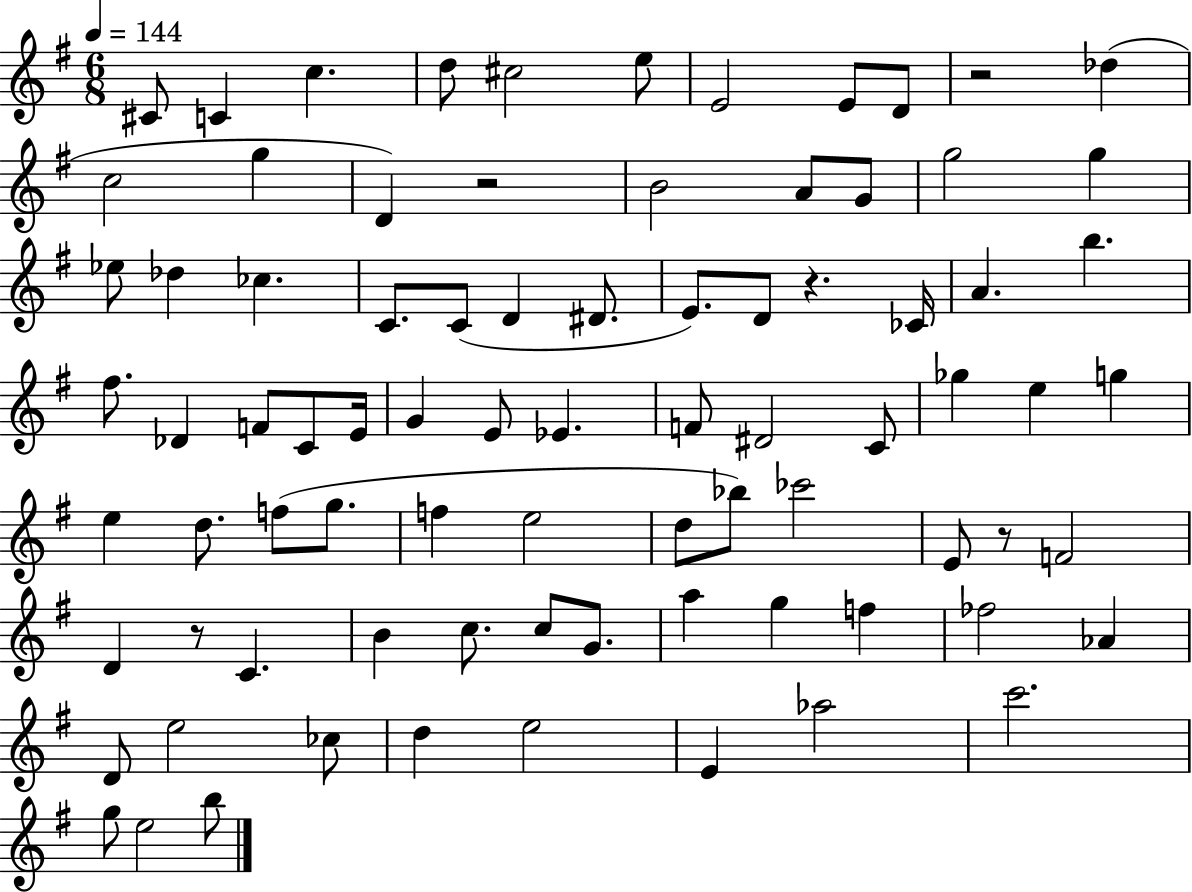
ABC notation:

X:1
T:
M:6/8
L:1/8
Q:1/4=144
K:G
^C =C2 =c3 | d ^c4 e | E4 E D | z4 (_d2 |
c4 g2 | D2) z4 | B4 A G | g4 g2 |
_e _d2 _c3 | C3/2 (C D2 ^D3/2 | E3/2) D z3 _C/2 | A3 b3 |
f3/2 _D2 =F C E/2 | G2 E _E3 | =F ^D4 C | _g2 e2 =g2 |
e2 d3/2 (=f g3/2 | =f2 e4 | d _b) _c'4 | E z =F4 |
D2 z C3 | B2 c3/2 c G3/2 | a2 g2 =f2 | _f4 _A2 |
D e4 _c | d2 e4 | E2 _a4 | c'6 |
g e4 b |]